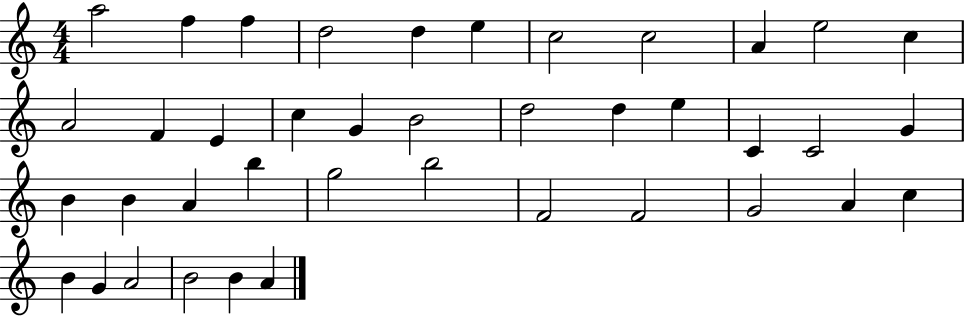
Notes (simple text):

A5/h F5/q F5/q D5/h D5/q E5/q C5/h C5/h A4/q E5/h C5/q A4/h F4/q E4/q C5/q G4/q B4/h D5/h D5/q E5/q C4/q C4/h G4/q B4/q B4/q A4/q B5/q G5/h B5/h F4/h F4/h G4/h A4/q C5/q B4/q G4/q A4/h B4/h B4/q A4/q